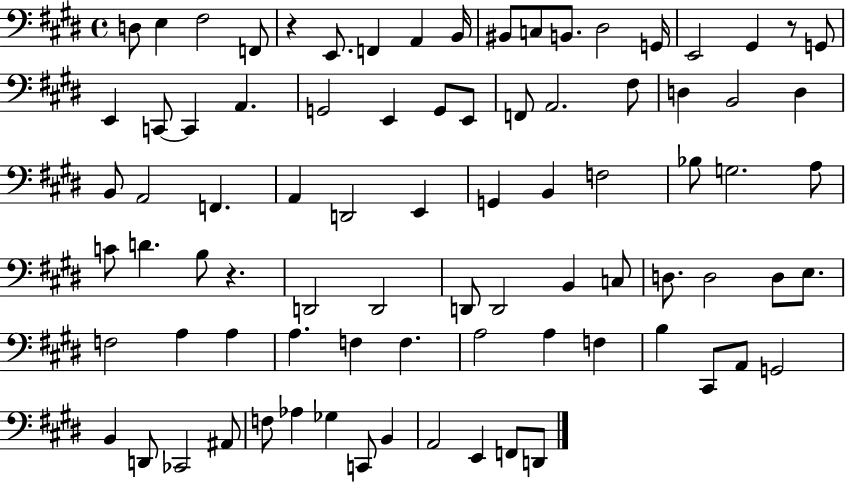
D3/e E3/q F#3/h F2/e R/q E2/e. F2/q A2/q B2/s B#2/e C3/e B2/e. D#3/h G2/s E2/h G#2/q R/e G2/e E2/q C2/e C2/q A2/q. G2/h E2/q G2/e E2/e F2/e A2/h. F#3/e D3/q B2/h D3/q B2/e A2/h F2/q. A2/q D2/h E2/q G2/q B2/q F3/h Bb3/e G3/h. A3/e C4/e D4/q. B3/e R/q. D2/h D2/h D2/e D2/h B2/q C3/e D3/e. D3/h D3/e E3/e. F3/h A3/q A3/q A3/q. F3/q F3/q. A3/h A3/q F3/q B3/q C#2/e A2/e G2/h B2/q D2/e Cb2/h A#2/e F3/e Ab3/q Gb3/q C2/e B2/q A2/h E2/q F2/e D2/e